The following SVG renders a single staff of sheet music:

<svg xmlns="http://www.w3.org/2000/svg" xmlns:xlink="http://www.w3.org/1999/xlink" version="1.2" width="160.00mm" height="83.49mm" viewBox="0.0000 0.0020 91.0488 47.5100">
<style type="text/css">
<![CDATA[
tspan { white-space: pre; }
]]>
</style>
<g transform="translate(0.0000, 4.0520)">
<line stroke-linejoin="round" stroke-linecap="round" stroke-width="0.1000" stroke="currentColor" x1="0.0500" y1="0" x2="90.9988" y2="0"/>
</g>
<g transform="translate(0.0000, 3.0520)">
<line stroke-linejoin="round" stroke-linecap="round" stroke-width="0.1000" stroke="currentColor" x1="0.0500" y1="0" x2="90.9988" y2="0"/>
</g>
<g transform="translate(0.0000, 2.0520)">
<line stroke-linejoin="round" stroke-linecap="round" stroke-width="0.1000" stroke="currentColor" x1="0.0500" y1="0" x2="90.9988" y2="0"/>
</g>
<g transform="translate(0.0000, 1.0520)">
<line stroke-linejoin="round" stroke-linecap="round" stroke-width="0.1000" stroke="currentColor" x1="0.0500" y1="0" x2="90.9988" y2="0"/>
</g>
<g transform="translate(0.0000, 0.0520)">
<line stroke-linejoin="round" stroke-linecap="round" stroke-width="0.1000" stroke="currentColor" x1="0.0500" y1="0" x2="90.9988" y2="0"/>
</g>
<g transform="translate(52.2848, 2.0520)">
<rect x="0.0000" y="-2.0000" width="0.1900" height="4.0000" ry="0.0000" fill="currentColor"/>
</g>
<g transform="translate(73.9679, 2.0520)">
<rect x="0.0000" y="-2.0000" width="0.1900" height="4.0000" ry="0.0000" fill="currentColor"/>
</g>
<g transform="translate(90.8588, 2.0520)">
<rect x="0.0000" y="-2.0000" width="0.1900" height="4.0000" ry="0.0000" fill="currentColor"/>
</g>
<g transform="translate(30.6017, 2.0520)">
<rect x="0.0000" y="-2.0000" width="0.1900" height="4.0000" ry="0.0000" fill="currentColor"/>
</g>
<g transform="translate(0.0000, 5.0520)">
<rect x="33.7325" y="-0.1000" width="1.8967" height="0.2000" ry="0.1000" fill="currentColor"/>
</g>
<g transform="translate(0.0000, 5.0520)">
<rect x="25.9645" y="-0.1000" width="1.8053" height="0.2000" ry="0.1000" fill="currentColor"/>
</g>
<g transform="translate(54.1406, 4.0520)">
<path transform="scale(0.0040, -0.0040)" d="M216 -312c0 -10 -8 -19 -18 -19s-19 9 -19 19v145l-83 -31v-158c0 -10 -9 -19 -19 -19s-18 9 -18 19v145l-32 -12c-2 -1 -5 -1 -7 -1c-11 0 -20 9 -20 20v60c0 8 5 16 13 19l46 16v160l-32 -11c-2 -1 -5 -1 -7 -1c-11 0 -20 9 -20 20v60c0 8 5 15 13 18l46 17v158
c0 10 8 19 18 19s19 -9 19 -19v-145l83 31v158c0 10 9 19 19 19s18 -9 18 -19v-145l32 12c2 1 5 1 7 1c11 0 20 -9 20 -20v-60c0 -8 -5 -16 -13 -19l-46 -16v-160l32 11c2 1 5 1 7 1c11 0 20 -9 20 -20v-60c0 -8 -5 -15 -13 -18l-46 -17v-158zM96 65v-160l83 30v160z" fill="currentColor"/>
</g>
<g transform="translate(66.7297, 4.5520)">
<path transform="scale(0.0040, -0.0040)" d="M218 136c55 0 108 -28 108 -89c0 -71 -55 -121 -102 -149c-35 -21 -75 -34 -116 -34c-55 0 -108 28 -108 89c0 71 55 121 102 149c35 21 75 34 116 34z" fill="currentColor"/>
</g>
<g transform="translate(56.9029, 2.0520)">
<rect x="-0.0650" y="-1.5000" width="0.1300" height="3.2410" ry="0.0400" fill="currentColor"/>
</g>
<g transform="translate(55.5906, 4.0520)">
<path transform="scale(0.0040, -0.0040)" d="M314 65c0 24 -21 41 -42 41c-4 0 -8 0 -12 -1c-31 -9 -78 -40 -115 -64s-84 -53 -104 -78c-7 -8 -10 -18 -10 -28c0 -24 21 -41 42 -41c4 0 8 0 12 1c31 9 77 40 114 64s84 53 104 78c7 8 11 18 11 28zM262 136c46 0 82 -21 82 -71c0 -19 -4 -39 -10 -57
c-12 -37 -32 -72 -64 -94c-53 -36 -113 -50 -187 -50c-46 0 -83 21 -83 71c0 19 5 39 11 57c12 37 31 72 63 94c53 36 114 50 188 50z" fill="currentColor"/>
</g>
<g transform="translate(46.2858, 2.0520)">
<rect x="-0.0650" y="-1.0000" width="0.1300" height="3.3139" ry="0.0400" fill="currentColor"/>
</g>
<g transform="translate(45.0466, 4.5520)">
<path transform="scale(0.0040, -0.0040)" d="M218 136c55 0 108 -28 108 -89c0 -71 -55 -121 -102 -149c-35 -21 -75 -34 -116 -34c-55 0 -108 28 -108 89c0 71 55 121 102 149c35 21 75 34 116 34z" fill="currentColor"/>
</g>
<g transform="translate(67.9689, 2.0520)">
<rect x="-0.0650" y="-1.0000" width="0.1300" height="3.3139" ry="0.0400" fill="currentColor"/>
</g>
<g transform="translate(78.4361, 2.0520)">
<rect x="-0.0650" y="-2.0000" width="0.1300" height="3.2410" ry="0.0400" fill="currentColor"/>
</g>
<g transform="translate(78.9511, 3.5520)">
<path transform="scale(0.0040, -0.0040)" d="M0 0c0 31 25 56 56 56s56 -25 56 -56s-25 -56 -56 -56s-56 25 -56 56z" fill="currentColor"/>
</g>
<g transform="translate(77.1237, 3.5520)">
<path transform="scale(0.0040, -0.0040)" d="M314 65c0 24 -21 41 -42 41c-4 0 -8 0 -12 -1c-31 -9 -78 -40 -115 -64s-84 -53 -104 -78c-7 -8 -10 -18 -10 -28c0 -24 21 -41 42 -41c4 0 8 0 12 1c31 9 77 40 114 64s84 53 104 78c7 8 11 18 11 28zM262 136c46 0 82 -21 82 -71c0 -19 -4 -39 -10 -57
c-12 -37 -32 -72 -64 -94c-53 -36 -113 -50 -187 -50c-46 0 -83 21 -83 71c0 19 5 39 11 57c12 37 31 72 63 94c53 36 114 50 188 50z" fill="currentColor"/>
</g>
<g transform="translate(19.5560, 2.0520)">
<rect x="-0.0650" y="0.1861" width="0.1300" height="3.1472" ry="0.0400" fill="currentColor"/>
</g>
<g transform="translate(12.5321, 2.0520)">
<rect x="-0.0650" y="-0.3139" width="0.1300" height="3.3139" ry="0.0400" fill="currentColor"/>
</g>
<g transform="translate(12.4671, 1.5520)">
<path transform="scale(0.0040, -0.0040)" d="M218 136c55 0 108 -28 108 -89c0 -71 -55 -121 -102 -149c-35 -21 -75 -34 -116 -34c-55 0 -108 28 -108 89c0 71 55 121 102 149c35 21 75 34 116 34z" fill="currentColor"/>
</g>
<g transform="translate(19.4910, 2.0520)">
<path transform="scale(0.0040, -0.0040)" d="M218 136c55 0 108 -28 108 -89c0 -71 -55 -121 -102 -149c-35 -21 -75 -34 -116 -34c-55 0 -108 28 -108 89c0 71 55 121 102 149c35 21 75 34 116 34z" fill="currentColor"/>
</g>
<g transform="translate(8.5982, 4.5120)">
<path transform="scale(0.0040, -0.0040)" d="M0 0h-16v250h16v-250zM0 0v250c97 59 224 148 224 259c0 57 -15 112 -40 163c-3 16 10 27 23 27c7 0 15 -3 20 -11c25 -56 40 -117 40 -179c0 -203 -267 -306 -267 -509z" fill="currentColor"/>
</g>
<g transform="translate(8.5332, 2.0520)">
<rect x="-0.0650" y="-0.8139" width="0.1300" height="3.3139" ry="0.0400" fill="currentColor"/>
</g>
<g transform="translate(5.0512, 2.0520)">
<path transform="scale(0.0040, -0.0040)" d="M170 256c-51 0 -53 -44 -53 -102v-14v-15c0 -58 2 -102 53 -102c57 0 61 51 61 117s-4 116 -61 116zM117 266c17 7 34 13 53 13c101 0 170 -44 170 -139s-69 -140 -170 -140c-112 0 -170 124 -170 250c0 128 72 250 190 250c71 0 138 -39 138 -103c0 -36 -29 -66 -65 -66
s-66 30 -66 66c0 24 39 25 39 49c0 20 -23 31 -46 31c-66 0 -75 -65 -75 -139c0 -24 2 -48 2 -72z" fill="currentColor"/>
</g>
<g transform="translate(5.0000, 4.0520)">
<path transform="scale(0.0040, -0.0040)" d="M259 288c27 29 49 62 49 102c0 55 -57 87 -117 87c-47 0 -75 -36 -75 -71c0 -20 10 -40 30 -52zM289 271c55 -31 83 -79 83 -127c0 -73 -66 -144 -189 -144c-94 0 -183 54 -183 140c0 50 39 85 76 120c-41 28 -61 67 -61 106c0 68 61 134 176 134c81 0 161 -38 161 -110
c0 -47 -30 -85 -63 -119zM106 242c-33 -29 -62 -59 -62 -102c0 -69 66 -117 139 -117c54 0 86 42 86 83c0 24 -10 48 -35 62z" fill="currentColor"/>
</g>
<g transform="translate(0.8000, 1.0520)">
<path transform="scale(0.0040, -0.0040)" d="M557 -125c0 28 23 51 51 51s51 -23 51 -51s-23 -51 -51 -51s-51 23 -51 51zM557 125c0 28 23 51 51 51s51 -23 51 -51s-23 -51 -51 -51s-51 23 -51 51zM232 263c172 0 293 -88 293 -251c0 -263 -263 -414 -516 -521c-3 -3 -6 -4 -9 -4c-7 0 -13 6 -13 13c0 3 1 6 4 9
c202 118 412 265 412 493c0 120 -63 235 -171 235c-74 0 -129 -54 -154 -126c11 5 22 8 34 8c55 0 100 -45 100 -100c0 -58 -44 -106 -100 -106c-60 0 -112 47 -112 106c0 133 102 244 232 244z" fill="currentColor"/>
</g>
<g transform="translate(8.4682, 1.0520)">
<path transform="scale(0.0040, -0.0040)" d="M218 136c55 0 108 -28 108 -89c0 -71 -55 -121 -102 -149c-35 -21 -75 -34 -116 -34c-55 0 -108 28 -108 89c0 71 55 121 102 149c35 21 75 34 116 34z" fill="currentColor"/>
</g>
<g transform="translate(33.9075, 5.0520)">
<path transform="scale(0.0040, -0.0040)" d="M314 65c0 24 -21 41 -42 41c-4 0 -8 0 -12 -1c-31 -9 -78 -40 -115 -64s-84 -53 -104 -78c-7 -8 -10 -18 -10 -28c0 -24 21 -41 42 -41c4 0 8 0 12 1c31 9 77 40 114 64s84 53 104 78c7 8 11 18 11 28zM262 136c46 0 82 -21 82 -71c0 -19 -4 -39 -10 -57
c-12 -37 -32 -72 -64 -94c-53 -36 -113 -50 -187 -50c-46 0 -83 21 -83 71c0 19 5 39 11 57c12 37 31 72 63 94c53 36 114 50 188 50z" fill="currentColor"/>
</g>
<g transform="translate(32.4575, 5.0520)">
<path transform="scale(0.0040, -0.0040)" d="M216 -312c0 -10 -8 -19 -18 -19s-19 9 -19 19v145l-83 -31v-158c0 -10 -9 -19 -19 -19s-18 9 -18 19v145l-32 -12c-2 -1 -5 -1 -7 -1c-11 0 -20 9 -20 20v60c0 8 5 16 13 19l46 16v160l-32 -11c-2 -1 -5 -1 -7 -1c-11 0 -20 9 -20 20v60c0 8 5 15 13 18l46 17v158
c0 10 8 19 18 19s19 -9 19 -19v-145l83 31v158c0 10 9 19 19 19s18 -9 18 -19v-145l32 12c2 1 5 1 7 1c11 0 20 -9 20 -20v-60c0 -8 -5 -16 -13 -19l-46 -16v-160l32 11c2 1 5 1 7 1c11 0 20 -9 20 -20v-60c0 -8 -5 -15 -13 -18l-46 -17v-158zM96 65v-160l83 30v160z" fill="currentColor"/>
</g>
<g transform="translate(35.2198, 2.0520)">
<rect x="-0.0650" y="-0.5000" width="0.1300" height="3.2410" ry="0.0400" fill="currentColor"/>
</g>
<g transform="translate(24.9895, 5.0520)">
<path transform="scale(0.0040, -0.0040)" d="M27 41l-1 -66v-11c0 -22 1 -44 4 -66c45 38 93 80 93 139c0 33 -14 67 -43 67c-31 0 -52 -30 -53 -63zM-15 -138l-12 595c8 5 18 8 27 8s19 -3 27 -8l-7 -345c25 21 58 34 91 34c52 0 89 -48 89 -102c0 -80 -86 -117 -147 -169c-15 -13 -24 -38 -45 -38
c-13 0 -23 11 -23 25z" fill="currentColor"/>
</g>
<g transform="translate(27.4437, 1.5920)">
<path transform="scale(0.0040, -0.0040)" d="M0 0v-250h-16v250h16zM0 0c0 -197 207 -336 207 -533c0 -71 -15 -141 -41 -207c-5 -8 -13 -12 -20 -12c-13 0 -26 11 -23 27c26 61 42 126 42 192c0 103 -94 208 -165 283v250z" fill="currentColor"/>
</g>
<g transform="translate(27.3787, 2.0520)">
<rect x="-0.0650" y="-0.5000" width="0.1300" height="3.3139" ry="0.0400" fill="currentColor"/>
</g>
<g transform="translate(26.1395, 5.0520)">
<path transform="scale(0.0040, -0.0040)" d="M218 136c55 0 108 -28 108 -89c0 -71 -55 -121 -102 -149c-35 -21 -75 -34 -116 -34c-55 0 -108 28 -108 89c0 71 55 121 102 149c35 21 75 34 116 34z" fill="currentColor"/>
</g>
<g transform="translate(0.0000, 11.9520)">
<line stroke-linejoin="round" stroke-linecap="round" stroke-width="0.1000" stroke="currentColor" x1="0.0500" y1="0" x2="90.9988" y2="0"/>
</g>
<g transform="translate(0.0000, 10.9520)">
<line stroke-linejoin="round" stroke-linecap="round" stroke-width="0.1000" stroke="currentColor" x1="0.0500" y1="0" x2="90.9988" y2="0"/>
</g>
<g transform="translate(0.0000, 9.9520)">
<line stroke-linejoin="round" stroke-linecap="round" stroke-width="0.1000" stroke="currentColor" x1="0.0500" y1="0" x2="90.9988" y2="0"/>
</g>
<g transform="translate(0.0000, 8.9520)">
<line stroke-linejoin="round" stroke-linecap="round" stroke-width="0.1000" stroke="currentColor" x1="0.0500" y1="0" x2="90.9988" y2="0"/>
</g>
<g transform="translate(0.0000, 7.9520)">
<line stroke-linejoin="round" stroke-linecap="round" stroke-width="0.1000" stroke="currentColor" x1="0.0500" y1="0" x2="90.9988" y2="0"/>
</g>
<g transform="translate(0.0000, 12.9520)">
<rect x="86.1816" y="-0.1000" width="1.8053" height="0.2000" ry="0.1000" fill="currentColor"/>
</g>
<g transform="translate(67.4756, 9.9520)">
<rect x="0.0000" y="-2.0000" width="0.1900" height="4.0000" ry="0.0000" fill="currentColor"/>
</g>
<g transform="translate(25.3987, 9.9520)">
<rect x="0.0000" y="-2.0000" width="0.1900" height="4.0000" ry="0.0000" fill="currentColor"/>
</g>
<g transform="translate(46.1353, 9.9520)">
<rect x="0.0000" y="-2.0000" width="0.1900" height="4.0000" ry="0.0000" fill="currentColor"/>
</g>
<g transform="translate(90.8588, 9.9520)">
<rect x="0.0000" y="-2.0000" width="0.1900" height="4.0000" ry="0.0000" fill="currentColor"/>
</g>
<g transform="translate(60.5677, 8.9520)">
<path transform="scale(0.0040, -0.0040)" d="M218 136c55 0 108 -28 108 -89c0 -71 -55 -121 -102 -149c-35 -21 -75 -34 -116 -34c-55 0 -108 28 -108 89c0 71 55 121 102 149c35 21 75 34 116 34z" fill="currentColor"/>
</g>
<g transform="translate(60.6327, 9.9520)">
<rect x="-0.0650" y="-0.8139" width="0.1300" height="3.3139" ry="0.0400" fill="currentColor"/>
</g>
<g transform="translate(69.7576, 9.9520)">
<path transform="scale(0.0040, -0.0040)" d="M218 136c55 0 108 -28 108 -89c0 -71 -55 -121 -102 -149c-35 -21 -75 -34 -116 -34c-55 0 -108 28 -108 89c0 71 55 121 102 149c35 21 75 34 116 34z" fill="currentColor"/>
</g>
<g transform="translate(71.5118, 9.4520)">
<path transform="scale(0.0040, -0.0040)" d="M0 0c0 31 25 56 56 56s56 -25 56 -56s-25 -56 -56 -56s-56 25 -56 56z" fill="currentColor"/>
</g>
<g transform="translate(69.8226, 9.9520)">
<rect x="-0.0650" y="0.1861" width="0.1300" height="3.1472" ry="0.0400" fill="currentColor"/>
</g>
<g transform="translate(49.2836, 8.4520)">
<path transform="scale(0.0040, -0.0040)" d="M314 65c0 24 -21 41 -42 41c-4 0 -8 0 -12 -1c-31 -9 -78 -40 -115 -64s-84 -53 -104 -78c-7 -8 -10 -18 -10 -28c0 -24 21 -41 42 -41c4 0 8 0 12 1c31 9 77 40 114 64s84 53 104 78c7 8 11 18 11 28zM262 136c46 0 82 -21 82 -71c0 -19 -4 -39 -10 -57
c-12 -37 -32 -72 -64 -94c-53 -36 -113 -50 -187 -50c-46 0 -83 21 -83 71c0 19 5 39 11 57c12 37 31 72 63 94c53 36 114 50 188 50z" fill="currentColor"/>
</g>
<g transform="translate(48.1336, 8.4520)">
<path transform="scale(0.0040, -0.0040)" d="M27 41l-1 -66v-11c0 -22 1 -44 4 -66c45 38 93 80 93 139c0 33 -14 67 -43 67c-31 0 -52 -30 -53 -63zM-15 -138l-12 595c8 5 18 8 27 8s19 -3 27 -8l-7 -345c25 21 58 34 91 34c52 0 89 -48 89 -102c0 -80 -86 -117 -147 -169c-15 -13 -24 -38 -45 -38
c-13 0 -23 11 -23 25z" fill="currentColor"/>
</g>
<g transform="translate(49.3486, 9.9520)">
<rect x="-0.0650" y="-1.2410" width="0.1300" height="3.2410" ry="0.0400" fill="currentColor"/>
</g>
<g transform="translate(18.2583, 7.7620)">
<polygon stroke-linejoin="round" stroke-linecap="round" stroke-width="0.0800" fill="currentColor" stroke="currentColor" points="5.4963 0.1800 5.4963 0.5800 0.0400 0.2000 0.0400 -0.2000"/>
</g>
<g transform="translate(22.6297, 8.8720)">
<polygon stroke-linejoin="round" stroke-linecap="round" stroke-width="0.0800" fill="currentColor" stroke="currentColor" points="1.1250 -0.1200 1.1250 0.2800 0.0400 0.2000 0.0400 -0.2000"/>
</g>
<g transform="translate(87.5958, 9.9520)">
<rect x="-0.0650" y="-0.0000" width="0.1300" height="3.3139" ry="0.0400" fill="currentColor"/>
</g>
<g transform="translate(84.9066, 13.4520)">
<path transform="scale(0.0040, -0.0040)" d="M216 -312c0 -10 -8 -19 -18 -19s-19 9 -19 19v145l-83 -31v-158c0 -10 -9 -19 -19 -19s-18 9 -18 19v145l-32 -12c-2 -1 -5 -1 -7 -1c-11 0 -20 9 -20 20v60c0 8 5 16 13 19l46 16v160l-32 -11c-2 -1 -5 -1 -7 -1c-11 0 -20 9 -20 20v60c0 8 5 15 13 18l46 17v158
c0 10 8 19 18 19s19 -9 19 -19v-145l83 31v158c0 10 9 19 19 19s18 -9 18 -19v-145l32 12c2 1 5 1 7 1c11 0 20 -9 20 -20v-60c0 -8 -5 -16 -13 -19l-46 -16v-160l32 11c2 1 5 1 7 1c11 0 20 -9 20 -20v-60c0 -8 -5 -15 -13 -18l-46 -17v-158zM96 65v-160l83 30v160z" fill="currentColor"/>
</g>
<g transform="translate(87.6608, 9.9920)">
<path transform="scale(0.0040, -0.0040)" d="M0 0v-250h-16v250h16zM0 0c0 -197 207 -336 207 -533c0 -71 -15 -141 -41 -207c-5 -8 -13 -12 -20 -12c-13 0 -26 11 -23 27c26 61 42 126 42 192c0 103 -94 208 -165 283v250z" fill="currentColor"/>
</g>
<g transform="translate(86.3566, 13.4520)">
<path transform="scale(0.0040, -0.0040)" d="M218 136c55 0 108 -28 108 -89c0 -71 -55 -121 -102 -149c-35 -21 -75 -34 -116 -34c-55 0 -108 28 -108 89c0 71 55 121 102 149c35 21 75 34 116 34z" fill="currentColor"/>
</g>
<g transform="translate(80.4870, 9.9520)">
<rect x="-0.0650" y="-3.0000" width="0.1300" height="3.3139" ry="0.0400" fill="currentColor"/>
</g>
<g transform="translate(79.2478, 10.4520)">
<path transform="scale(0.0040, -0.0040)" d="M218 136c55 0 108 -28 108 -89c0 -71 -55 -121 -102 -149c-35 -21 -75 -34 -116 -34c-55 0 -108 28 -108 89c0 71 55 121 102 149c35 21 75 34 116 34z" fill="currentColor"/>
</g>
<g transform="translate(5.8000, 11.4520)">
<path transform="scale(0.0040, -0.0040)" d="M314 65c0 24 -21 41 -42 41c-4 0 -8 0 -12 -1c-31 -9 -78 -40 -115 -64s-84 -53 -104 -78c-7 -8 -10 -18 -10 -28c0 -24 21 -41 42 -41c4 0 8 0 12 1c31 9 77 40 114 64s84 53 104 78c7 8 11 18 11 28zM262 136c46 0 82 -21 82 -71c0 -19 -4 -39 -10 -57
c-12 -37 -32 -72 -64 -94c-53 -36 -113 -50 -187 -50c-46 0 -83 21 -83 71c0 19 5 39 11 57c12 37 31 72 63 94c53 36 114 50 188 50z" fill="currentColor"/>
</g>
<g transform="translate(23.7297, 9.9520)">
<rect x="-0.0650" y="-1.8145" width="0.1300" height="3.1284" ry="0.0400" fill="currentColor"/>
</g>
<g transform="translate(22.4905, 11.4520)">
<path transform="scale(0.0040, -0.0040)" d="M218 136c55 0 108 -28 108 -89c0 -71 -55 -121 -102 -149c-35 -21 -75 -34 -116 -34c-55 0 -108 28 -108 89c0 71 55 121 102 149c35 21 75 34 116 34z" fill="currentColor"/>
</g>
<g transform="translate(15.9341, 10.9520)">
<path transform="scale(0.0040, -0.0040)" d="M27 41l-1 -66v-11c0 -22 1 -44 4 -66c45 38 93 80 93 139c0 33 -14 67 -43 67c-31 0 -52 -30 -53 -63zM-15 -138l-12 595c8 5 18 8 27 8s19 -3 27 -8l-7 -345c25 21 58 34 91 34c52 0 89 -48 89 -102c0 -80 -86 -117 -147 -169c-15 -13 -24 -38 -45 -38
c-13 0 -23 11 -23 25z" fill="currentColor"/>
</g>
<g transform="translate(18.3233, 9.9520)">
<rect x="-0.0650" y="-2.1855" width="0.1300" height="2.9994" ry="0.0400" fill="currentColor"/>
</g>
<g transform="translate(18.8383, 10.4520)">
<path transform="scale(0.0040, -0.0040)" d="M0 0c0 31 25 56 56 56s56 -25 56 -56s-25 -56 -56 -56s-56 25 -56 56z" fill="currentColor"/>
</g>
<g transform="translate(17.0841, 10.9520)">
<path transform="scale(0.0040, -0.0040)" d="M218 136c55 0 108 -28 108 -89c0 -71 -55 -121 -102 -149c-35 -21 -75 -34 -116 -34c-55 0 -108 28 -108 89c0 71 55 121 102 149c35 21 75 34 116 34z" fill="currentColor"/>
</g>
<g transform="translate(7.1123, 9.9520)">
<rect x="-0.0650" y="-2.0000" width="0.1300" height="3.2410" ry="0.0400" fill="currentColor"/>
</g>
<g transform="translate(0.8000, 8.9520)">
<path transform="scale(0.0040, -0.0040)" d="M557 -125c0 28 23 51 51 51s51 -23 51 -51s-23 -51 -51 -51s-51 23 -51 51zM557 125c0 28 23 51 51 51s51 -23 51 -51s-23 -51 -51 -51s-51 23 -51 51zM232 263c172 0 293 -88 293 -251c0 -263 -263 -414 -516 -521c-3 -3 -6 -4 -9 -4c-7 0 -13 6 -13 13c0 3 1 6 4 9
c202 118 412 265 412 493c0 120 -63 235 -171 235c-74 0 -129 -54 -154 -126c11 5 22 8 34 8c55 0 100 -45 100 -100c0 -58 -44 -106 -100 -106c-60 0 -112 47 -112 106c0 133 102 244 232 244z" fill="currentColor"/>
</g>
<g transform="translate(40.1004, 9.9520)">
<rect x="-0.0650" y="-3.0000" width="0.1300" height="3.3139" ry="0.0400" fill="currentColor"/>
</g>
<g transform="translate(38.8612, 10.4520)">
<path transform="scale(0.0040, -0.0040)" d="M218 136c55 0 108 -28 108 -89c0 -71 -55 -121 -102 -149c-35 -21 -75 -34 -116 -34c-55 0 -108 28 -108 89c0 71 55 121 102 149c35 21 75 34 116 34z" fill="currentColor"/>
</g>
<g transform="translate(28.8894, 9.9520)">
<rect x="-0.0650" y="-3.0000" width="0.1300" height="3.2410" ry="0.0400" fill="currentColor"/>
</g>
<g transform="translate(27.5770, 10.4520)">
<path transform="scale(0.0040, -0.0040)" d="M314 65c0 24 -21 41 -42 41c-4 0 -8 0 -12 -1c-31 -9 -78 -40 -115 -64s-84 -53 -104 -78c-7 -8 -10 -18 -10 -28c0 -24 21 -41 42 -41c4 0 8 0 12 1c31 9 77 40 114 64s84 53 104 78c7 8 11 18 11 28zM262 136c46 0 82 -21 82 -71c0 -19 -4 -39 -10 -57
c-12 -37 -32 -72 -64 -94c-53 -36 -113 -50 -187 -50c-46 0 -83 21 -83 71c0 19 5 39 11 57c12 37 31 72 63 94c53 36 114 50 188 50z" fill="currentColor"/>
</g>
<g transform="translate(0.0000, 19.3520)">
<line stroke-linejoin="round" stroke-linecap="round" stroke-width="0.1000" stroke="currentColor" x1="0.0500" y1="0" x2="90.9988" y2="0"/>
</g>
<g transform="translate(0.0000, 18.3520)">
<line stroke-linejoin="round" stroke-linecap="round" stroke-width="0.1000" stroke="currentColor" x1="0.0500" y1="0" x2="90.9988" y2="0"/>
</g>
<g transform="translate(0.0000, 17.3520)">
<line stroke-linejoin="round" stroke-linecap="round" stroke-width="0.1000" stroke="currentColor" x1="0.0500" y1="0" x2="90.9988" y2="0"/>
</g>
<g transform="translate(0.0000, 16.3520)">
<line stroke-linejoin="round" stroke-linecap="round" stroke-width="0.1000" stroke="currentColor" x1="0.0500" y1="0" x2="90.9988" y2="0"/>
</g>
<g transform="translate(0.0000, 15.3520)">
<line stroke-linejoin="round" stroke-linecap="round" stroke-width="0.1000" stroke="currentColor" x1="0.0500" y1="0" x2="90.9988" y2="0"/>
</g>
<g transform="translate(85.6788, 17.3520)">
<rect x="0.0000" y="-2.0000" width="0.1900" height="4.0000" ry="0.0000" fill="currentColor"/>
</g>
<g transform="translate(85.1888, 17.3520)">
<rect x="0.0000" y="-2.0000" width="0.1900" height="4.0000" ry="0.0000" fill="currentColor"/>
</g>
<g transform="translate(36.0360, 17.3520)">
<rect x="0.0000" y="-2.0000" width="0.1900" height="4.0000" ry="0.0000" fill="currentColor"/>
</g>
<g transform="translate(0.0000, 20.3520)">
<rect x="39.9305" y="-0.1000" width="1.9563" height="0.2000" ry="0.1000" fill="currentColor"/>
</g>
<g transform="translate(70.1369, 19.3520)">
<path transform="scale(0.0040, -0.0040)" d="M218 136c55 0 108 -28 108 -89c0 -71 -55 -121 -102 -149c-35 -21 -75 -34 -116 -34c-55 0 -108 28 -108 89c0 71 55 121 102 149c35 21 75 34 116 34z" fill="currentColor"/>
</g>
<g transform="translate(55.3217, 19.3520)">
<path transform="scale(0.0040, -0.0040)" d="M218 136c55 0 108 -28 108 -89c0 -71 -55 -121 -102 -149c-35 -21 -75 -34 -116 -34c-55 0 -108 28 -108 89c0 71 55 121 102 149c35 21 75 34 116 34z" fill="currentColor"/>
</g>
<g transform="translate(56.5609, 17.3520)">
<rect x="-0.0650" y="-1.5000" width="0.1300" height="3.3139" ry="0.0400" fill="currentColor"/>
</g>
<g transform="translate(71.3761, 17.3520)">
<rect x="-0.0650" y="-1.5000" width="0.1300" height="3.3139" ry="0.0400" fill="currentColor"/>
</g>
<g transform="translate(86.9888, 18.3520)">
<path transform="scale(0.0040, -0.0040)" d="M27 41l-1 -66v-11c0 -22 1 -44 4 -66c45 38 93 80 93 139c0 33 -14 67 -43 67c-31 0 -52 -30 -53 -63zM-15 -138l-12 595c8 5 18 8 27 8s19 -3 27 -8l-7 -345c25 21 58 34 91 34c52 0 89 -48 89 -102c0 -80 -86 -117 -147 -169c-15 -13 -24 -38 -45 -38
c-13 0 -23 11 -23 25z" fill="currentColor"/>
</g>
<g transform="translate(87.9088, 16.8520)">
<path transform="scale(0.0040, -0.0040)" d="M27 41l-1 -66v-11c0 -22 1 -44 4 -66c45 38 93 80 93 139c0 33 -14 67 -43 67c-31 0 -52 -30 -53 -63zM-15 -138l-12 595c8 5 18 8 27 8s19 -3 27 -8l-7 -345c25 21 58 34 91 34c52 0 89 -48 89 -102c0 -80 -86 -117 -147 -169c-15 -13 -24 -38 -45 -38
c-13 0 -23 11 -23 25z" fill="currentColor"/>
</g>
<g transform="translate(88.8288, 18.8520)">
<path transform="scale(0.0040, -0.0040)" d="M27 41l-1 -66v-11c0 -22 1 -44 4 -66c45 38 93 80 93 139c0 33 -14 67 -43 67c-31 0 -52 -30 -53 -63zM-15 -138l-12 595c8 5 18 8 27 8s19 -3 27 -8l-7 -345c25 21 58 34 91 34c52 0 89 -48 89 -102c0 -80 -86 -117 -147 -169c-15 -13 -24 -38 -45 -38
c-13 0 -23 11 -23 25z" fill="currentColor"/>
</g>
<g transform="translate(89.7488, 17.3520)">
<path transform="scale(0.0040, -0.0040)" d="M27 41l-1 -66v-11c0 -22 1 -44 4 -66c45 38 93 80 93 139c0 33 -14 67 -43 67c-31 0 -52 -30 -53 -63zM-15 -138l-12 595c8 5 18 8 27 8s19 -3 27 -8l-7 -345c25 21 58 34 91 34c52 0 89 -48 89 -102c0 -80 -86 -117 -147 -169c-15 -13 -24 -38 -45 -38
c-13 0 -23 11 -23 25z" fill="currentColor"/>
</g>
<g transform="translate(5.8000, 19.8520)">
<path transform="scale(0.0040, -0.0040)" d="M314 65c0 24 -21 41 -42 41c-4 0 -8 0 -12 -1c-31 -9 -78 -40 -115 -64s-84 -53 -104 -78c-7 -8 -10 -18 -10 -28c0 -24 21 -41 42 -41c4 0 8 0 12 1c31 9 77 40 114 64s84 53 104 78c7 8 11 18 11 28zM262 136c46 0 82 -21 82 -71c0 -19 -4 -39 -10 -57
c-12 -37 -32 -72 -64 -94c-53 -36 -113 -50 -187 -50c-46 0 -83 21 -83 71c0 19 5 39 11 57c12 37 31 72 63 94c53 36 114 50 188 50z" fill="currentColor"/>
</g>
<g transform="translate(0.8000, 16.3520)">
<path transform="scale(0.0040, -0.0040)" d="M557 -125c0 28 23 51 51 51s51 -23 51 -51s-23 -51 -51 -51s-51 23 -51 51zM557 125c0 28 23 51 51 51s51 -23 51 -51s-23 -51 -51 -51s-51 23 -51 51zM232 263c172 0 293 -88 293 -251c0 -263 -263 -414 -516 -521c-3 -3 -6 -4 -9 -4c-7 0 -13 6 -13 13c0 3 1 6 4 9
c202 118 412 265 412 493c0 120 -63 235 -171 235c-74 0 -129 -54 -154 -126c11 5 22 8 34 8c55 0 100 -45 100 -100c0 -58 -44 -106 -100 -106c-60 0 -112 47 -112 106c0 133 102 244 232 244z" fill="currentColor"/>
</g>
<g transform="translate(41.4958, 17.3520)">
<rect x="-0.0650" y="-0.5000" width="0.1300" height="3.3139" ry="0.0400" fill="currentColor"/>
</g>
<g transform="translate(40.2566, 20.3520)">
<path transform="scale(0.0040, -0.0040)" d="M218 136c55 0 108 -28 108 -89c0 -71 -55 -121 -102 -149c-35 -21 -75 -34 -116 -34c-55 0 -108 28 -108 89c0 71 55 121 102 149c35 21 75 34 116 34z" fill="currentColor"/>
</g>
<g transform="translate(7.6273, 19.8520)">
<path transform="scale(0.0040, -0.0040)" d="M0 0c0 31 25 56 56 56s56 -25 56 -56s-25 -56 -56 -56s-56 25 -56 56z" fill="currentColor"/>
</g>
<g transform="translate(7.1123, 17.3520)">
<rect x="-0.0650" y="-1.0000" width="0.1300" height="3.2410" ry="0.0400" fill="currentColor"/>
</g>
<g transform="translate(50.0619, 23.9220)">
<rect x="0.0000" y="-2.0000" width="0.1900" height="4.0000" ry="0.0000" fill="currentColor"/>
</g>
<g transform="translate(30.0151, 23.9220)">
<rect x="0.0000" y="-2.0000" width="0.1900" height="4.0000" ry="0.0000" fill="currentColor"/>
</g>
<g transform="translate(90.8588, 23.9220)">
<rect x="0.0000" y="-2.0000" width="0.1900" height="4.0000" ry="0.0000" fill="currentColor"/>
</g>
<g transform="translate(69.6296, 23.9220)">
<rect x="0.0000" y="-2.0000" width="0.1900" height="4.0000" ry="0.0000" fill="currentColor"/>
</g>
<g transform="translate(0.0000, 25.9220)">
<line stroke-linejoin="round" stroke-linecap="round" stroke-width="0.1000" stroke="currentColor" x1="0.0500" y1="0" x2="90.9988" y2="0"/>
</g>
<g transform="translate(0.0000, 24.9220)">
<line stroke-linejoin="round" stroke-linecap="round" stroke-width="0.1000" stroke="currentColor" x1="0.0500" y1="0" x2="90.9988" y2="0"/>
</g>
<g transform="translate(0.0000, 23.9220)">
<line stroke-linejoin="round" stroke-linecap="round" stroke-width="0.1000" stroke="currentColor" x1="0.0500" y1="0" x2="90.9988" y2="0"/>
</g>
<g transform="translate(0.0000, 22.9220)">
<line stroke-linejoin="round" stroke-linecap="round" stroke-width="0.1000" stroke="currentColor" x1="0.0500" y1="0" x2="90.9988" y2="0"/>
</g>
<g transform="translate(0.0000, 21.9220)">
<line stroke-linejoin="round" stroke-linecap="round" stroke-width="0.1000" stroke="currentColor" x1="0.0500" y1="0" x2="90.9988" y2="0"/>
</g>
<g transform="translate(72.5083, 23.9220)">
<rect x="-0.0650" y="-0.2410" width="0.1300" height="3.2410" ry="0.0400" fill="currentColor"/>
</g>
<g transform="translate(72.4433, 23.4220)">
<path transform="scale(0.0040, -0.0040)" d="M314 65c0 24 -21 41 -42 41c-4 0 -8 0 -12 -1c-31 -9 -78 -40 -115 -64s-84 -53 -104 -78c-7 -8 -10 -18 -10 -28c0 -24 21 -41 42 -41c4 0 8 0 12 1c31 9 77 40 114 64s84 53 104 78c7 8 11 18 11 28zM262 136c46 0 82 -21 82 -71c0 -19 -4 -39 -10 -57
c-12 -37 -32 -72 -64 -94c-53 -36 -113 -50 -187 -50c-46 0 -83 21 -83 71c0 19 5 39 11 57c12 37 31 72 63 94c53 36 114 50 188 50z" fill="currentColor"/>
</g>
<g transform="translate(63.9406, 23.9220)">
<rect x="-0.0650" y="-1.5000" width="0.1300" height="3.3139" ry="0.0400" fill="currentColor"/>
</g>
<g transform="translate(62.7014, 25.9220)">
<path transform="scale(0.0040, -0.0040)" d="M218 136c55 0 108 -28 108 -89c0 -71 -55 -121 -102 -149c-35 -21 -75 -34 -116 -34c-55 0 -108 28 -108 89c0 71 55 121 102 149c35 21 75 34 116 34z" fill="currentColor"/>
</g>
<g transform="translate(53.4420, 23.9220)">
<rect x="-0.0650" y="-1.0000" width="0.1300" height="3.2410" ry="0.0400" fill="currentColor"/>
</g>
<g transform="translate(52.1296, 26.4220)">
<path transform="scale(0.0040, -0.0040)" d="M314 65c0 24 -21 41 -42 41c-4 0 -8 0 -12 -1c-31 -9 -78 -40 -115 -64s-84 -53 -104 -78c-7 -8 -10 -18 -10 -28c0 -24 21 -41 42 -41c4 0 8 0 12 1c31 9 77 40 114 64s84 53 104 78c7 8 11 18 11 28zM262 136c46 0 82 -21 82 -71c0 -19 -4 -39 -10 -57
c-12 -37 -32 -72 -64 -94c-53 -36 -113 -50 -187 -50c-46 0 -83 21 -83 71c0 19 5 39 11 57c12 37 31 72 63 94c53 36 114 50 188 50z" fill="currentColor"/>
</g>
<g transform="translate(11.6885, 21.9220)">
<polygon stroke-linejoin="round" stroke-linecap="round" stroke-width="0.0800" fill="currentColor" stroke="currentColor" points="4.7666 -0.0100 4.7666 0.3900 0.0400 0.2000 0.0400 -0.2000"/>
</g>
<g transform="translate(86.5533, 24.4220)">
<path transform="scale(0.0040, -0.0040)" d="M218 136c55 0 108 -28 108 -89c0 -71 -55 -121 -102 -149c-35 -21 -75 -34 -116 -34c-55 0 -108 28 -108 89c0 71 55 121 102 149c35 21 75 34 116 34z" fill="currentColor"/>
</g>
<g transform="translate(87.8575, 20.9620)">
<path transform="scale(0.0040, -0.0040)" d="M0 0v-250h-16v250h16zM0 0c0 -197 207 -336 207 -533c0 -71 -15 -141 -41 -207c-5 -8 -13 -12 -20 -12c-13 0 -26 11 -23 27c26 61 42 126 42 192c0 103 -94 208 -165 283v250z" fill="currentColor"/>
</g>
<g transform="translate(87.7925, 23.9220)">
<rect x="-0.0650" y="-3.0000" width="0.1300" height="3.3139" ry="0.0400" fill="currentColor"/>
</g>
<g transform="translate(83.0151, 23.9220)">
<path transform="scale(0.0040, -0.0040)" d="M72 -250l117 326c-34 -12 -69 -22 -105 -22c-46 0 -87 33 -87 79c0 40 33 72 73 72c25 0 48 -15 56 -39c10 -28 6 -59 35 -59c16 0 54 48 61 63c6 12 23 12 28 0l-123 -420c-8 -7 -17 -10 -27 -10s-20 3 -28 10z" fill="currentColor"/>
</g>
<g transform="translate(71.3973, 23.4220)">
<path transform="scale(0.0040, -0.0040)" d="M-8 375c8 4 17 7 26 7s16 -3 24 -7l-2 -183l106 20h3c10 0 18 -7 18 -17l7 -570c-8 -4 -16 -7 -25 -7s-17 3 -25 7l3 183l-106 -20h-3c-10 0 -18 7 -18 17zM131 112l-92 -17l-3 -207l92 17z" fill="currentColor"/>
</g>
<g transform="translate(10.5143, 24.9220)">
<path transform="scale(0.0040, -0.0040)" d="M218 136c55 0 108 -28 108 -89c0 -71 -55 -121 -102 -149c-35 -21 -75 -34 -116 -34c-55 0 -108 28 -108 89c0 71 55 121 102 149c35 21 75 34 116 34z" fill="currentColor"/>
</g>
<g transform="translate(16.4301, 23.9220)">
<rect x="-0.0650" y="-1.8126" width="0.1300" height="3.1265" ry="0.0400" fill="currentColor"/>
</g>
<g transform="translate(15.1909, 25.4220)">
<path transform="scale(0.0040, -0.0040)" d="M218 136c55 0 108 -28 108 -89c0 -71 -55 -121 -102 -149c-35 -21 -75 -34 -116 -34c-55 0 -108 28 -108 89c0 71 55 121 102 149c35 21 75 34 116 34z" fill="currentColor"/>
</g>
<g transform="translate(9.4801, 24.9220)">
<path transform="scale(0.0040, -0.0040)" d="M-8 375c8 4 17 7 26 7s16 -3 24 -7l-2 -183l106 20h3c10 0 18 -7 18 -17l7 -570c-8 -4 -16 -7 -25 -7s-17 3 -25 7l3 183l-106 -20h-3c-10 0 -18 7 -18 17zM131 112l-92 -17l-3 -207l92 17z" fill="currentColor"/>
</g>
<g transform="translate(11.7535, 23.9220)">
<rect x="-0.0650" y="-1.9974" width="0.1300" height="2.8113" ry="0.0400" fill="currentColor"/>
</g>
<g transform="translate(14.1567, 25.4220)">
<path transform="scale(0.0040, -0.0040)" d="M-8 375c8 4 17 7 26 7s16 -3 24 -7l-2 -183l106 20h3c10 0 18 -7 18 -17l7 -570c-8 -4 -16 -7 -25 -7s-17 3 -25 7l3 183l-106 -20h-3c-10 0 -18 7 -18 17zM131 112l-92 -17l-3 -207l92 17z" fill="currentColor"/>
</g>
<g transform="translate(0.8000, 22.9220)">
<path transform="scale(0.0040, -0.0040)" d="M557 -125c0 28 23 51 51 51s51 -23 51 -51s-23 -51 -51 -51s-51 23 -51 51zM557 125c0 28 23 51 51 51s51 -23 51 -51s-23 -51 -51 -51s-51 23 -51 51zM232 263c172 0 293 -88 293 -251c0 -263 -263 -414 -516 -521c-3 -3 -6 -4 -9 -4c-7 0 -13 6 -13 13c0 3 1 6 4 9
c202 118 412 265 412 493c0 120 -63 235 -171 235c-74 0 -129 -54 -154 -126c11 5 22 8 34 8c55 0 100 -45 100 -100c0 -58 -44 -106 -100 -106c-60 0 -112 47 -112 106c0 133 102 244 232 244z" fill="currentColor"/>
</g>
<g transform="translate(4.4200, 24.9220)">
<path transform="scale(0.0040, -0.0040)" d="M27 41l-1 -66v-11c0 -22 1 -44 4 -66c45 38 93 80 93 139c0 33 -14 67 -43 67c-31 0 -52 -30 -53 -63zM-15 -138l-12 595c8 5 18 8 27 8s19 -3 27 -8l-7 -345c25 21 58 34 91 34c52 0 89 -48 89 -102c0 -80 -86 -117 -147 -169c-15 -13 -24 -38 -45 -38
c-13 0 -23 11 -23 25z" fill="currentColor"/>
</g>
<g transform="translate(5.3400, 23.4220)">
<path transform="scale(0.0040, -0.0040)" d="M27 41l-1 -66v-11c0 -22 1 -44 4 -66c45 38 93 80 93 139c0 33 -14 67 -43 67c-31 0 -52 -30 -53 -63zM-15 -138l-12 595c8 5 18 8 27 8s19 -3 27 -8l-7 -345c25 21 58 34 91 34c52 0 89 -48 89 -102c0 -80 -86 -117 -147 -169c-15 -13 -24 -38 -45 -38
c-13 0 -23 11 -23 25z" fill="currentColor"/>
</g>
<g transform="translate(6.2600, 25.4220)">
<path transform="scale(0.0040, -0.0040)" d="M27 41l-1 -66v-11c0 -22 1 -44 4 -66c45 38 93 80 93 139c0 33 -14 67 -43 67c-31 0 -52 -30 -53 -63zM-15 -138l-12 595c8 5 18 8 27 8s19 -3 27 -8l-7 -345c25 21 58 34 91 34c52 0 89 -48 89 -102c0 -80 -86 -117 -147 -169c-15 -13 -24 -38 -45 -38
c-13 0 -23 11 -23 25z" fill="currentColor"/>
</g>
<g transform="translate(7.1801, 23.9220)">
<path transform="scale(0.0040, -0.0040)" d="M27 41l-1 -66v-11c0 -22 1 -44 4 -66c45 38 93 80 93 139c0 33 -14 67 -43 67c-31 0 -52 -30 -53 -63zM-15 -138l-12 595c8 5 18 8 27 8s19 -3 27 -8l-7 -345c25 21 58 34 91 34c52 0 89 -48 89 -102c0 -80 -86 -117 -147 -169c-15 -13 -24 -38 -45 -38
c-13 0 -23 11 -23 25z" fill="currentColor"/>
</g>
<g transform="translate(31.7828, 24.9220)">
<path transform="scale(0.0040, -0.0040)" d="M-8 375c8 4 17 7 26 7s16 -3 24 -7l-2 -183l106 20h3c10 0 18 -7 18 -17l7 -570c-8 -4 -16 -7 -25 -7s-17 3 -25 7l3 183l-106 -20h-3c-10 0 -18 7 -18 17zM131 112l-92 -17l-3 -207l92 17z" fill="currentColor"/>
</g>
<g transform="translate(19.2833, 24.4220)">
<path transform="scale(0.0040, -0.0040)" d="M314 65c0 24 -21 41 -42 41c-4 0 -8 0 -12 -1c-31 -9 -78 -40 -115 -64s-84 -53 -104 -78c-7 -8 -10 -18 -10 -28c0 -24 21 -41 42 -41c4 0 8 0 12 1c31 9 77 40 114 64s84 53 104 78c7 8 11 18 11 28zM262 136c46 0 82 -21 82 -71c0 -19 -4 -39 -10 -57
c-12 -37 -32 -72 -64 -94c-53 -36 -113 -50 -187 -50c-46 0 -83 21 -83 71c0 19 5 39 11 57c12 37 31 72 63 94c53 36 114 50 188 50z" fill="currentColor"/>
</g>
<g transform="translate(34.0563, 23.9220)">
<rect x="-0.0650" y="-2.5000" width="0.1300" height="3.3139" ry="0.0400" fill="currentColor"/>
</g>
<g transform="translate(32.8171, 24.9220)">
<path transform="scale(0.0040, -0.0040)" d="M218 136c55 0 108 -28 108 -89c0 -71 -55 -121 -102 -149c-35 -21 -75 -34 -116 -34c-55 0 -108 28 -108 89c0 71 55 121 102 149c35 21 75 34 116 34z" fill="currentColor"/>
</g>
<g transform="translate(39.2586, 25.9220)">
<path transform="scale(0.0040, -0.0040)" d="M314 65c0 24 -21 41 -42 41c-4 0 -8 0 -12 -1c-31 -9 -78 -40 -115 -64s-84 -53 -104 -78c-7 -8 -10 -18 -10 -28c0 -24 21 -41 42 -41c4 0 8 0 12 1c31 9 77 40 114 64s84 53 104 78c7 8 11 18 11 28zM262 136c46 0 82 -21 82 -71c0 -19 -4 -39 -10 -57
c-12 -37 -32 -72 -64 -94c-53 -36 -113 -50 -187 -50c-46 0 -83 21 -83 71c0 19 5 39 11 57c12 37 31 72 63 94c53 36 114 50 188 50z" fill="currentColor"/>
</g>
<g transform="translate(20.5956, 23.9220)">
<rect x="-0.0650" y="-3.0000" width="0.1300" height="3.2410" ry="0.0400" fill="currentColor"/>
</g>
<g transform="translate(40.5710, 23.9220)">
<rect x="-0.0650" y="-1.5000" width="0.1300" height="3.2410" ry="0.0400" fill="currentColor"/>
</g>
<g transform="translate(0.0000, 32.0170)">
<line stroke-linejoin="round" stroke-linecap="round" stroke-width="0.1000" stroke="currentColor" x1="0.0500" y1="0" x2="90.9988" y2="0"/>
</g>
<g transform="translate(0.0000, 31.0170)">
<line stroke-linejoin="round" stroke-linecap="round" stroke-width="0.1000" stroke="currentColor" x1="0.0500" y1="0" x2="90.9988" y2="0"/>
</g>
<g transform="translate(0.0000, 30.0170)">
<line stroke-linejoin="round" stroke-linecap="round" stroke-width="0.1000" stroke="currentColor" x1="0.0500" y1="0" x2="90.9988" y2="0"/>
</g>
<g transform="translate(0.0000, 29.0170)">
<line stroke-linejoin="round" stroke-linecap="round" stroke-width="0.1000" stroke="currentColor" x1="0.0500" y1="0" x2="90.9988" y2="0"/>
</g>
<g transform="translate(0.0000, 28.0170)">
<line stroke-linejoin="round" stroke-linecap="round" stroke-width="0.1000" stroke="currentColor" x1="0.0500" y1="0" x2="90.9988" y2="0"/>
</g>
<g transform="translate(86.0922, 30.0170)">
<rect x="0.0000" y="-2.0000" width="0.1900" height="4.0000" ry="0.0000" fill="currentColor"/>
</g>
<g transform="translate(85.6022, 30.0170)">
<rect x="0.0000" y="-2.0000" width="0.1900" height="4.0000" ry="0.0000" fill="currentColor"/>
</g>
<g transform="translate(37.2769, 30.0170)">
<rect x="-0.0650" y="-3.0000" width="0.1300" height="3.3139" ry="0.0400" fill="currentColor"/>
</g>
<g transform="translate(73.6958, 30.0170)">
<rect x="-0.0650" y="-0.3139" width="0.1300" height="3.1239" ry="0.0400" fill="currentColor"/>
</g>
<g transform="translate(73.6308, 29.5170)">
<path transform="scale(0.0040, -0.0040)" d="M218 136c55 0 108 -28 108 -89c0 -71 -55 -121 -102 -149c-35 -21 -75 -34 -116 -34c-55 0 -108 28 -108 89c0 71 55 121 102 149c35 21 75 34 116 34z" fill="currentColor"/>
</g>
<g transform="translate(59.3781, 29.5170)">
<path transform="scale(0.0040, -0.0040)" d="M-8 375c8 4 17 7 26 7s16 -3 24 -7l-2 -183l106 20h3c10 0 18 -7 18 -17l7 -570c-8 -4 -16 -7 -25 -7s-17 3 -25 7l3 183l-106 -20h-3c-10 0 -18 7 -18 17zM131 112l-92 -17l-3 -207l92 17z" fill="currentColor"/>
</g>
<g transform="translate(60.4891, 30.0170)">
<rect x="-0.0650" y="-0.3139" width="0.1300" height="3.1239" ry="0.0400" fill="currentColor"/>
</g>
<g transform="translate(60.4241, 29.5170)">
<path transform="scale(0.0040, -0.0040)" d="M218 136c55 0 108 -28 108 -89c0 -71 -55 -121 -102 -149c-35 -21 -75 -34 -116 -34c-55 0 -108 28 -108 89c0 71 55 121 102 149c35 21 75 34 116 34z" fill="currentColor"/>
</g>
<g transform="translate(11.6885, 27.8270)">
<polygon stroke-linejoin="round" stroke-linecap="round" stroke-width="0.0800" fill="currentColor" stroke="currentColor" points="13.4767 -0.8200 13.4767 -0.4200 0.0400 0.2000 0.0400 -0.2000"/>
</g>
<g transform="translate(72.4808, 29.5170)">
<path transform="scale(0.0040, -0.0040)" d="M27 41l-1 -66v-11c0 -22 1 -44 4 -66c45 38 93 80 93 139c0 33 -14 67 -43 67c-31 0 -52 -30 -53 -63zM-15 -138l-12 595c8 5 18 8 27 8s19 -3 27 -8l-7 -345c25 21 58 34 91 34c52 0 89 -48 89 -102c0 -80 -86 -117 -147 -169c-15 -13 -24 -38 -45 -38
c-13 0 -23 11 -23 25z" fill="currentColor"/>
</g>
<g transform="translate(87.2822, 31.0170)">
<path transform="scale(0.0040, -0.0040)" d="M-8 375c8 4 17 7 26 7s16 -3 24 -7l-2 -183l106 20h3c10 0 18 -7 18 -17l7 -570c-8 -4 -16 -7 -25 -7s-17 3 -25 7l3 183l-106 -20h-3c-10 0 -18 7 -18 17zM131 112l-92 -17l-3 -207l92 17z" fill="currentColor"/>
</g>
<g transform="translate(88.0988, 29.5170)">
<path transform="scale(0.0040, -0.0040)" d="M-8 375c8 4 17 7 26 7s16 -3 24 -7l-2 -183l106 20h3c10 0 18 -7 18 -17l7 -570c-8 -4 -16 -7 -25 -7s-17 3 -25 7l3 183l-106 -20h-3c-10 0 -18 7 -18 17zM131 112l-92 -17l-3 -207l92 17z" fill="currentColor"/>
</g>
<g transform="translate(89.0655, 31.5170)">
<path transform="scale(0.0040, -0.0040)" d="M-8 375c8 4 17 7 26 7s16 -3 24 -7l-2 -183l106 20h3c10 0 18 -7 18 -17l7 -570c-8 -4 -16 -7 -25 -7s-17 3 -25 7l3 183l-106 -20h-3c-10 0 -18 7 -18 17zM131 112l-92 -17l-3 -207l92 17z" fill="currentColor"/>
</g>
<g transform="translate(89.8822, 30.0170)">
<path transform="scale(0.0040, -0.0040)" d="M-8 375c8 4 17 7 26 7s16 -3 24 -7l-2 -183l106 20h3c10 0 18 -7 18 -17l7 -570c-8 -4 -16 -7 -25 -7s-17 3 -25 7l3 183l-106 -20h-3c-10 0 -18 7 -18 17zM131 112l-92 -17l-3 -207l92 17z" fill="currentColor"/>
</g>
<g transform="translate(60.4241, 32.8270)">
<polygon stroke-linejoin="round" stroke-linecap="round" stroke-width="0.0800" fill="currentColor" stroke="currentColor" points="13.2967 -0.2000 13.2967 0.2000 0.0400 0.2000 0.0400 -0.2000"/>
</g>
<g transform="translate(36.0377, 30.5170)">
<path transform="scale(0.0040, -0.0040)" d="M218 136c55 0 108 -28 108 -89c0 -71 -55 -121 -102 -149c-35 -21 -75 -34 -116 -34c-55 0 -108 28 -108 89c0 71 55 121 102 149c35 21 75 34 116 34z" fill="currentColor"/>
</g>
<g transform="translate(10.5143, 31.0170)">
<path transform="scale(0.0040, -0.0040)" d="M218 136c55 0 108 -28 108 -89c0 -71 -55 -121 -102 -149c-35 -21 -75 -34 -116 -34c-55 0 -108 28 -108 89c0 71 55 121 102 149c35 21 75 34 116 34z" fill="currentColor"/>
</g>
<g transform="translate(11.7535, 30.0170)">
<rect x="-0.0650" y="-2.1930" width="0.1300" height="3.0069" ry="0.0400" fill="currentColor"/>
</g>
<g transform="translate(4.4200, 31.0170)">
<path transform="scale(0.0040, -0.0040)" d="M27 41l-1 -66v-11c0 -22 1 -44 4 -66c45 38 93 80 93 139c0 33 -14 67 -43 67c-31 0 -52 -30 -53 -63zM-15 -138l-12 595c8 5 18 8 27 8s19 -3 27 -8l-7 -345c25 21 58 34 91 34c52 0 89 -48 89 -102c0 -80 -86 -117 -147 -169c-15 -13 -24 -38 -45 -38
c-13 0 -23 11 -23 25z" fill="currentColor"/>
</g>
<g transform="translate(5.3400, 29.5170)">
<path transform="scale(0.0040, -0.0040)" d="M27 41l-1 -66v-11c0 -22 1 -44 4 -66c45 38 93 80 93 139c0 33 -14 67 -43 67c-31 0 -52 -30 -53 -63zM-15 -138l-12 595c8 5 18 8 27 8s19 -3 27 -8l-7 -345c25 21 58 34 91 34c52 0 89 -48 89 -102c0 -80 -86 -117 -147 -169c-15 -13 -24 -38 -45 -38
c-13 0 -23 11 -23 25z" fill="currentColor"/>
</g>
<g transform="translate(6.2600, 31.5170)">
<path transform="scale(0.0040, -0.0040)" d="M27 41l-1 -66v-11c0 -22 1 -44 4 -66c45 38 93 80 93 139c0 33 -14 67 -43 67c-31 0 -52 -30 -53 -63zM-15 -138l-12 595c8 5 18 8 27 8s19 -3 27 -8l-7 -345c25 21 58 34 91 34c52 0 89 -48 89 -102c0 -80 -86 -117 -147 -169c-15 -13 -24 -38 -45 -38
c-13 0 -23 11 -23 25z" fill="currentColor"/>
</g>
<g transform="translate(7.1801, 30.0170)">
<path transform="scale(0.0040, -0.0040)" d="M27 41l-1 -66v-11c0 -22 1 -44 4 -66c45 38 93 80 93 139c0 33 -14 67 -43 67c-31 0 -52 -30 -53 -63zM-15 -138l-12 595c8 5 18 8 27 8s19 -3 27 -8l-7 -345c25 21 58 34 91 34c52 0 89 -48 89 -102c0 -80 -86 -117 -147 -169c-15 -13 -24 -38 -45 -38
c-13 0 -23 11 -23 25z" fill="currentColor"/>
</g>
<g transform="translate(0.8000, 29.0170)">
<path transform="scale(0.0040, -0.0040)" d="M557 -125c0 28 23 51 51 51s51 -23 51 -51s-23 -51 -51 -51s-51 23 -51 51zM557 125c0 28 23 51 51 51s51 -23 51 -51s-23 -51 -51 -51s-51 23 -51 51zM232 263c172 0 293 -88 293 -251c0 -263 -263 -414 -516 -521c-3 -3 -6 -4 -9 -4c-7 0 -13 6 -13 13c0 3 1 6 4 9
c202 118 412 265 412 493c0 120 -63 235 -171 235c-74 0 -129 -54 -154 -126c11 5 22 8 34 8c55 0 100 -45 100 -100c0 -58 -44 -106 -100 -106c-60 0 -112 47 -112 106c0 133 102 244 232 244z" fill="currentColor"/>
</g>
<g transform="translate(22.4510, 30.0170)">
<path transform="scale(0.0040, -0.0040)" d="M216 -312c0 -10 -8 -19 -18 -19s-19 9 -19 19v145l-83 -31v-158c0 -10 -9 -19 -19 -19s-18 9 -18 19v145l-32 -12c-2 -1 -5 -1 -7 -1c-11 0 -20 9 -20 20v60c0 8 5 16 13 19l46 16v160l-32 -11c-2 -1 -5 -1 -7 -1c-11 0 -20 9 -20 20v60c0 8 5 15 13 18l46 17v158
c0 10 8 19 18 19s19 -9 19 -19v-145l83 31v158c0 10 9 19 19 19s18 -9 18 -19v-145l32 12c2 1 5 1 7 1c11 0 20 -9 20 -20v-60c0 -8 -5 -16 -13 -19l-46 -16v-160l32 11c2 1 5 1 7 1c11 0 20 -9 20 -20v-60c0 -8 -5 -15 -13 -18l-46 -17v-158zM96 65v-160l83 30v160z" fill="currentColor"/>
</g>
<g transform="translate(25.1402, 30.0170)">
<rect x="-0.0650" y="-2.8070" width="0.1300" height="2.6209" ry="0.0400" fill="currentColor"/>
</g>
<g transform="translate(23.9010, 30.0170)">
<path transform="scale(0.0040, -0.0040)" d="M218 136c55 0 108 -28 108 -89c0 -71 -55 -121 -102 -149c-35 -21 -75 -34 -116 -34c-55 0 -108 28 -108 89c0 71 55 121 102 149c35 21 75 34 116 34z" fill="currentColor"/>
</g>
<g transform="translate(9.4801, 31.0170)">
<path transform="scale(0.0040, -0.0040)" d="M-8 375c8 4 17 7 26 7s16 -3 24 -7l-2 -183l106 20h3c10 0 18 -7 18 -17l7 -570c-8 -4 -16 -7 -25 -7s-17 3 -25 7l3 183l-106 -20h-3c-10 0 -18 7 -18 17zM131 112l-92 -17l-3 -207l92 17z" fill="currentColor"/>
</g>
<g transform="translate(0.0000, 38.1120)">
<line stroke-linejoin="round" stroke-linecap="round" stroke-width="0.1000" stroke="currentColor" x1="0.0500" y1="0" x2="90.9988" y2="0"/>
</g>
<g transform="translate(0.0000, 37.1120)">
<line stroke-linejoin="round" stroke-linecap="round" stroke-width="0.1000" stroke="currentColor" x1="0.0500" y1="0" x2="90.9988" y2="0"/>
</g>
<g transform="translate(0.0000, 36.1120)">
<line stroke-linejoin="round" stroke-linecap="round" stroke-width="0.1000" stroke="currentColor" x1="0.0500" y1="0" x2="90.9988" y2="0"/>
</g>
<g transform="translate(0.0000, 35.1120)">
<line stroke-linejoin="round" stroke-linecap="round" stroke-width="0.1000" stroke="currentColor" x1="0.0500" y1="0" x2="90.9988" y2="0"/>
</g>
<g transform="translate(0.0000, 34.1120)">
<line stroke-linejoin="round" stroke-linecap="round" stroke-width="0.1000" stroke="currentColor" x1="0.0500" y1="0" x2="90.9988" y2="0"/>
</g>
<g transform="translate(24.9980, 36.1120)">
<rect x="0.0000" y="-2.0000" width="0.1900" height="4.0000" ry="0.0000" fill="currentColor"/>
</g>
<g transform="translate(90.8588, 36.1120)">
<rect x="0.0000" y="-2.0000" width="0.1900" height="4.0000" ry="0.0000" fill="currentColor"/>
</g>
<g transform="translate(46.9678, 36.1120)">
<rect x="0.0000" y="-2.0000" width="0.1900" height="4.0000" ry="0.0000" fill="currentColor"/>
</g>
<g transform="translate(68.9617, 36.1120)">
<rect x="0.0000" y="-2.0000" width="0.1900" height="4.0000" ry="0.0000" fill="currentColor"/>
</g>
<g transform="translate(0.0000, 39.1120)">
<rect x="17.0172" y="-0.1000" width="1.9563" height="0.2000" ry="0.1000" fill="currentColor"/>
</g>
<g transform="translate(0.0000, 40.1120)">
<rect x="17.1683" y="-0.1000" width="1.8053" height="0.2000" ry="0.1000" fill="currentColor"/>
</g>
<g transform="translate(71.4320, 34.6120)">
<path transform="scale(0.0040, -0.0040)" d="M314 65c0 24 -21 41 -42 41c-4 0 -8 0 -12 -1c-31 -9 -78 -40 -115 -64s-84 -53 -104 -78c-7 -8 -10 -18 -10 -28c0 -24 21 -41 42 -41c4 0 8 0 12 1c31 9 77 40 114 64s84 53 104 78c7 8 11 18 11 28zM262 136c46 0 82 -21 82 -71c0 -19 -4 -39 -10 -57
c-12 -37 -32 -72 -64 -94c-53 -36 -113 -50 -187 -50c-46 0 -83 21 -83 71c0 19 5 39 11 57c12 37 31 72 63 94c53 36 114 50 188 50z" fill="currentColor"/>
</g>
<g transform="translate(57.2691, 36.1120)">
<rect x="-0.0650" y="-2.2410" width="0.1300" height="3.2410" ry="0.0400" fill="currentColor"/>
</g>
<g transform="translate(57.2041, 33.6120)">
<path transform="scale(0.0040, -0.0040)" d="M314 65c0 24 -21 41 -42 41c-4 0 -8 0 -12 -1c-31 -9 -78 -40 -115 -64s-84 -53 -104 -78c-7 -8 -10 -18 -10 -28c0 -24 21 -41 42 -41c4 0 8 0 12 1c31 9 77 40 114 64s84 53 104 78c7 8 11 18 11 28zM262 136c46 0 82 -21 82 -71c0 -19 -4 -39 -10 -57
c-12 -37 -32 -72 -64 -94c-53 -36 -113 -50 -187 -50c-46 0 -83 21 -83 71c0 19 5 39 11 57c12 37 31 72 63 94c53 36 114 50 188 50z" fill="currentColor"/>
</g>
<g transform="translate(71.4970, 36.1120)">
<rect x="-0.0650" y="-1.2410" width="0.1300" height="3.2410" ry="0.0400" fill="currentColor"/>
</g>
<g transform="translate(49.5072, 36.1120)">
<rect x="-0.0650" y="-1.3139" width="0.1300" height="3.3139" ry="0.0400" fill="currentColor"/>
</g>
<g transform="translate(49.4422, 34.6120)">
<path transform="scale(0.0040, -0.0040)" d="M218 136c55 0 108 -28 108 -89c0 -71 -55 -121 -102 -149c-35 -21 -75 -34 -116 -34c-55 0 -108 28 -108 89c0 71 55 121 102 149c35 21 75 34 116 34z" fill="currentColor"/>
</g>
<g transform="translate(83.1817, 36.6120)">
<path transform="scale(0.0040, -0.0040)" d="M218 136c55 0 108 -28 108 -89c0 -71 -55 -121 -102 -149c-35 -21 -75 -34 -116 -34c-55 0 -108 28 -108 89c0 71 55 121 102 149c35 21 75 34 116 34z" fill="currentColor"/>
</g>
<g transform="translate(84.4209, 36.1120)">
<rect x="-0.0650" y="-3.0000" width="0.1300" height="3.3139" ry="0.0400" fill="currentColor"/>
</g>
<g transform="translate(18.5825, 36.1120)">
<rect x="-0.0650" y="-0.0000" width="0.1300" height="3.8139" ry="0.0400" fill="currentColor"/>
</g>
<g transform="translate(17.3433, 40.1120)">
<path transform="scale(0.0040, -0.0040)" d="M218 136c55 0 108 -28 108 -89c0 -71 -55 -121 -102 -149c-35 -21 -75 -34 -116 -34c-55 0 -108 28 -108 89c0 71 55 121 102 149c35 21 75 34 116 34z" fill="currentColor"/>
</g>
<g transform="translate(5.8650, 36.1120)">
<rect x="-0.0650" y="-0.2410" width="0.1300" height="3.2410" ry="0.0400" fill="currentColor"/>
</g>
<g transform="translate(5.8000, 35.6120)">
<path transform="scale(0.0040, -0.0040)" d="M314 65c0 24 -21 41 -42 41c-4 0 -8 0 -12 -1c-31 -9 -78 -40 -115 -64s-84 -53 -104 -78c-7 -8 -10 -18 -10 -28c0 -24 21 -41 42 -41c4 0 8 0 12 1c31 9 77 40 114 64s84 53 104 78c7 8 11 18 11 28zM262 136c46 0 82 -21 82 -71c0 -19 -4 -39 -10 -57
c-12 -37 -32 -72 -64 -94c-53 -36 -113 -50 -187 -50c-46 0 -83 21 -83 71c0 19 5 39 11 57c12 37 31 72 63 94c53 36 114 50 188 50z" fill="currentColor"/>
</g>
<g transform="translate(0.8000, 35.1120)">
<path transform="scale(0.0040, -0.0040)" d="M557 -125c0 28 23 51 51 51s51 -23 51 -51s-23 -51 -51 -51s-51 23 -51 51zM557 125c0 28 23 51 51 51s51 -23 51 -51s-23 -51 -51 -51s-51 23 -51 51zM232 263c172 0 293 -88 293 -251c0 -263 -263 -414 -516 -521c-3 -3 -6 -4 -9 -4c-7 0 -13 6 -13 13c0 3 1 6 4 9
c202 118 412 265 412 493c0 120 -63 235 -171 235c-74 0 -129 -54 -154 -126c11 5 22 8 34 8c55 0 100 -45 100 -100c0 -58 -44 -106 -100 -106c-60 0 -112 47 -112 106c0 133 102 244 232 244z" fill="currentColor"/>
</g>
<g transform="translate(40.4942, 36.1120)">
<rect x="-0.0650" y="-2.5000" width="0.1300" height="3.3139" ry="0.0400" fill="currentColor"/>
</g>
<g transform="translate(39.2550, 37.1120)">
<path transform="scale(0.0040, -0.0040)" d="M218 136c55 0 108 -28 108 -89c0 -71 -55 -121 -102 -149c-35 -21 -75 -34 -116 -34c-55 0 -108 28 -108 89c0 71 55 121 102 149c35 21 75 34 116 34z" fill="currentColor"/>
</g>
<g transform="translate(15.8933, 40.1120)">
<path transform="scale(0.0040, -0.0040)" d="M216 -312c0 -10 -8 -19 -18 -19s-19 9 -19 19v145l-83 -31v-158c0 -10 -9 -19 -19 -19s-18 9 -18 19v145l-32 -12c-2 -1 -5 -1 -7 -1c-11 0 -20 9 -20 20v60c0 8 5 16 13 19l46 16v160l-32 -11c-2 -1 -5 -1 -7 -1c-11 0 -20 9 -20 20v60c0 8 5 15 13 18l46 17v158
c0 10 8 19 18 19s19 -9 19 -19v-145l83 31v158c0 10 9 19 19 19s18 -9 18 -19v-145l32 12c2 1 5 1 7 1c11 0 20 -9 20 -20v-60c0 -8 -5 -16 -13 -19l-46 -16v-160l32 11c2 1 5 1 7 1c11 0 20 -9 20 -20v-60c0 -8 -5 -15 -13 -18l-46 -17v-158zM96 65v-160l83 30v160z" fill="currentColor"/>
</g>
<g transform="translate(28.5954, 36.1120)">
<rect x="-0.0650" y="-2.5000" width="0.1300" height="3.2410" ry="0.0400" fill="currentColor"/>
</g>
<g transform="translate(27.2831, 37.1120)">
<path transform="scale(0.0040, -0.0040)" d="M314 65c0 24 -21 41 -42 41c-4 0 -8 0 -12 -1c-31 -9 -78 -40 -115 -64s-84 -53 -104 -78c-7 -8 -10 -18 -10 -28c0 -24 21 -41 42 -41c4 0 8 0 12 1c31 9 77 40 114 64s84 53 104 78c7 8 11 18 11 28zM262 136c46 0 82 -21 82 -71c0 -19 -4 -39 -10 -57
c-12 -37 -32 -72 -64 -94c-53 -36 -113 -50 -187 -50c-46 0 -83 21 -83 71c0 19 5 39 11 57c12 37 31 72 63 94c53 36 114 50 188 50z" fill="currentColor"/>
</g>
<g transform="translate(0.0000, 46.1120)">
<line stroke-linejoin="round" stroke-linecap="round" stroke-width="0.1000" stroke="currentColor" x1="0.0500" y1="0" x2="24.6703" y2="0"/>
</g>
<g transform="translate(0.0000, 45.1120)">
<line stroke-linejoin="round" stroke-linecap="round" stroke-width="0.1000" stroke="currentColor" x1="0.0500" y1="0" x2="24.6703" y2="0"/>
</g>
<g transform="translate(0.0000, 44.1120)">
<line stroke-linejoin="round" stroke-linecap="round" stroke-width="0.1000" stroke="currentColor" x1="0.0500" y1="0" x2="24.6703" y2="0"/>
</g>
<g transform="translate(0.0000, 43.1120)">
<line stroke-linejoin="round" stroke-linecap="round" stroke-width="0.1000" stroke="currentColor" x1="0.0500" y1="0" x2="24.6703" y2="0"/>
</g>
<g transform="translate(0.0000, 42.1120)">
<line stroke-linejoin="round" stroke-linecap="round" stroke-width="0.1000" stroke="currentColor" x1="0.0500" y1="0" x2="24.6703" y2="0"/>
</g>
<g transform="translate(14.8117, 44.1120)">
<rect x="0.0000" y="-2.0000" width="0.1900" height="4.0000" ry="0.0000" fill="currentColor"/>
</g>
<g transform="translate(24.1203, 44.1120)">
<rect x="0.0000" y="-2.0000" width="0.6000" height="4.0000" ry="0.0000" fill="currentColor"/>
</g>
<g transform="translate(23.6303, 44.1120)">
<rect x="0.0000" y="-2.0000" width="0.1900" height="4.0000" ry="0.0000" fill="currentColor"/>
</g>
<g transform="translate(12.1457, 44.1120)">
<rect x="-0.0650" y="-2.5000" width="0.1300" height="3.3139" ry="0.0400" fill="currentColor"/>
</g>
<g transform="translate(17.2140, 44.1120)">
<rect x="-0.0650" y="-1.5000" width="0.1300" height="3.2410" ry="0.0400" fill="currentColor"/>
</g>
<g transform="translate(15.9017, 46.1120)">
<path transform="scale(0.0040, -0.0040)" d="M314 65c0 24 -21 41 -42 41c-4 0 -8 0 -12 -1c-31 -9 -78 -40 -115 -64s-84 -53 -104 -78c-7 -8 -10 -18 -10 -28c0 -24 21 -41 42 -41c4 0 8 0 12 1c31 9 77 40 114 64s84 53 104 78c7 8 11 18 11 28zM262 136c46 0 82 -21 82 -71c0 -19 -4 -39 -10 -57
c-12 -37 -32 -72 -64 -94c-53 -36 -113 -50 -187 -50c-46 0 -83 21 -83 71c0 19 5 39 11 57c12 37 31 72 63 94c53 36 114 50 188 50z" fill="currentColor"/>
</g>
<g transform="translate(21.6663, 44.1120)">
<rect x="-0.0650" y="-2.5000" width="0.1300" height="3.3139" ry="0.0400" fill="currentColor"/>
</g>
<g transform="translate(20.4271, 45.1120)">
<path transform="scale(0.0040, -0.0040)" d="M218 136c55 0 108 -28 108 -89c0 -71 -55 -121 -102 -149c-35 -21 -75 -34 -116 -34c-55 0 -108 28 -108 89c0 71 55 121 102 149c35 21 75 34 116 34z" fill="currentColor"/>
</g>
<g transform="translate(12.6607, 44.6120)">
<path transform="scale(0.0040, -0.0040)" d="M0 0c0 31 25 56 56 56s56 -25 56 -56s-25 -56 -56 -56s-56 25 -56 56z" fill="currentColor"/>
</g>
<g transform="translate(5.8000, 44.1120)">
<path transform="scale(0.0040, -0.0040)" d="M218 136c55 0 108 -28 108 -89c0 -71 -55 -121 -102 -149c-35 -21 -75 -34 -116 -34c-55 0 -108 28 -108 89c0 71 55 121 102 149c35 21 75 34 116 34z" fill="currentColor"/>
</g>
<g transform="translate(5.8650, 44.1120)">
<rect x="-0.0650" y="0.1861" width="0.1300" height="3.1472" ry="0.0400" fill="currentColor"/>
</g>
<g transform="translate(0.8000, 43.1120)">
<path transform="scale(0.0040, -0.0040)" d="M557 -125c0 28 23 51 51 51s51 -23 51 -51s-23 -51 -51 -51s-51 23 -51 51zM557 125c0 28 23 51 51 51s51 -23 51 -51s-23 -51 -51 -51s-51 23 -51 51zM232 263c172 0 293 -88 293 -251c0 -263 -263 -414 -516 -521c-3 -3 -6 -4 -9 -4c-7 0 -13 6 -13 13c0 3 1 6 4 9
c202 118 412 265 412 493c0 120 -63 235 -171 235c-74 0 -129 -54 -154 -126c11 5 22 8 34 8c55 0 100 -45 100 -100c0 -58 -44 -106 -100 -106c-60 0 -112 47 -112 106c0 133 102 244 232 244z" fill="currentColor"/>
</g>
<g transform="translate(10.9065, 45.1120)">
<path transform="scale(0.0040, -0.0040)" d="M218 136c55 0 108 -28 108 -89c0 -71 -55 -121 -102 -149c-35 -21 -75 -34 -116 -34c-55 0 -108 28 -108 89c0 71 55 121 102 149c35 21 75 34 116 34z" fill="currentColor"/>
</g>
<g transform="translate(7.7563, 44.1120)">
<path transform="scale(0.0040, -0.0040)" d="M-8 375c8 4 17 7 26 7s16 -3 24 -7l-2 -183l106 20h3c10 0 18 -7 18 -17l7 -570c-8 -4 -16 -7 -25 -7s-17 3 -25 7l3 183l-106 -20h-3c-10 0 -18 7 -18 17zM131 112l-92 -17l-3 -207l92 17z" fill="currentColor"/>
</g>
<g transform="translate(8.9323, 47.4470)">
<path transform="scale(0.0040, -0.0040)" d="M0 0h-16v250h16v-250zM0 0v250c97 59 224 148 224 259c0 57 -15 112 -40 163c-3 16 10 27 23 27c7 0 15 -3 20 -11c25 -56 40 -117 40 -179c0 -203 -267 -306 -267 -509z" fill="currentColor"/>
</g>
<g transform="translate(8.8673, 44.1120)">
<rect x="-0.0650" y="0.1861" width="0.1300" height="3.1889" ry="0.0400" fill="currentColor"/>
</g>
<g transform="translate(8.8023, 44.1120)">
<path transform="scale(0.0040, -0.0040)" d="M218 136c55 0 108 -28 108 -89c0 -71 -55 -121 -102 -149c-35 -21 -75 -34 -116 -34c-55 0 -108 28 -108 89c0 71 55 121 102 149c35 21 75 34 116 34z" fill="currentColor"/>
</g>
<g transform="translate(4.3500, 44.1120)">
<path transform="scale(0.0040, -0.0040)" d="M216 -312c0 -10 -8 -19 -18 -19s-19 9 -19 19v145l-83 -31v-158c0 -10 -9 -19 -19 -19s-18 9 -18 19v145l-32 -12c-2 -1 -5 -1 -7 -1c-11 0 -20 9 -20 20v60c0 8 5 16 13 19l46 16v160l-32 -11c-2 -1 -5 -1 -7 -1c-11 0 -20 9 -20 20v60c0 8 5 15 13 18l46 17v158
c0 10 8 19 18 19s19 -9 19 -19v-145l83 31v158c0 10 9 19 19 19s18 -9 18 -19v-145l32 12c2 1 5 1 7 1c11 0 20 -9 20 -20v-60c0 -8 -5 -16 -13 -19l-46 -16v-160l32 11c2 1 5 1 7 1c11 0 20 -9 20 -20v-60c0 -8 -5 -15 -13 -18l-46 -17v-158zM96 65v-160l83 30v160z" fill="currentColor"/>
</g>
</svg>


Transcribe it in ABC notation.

X:1
T:
M:6/8
L:1/8
K:C clef=bass
F, E,2 D,2 _E,, | ^E,,4 F,,2 | ^G,,4 F,,2 | A,,6 |
A,,4 _B,,3/2 A,,/2 | C,4 C,2 | _G,4 F,2 | D,3 C,2 ^D,, |
F,,6 | E,,2 G,,2 G,,2 ||
K:Ab clef=bass
=B,, =A,, C,4 | =B,,2 G,,4 | F,,4 G,,2 | =E,4 z C, |
=B,, ^D, C,2 =E, _E, ||
K:C clef=bass
E,4 ^C,,2 | B,,4 B,,2 | G,2 B,4 | G,4 C,2 |
^D,2 =D, B,,3 | G,,4 B,,2 |]